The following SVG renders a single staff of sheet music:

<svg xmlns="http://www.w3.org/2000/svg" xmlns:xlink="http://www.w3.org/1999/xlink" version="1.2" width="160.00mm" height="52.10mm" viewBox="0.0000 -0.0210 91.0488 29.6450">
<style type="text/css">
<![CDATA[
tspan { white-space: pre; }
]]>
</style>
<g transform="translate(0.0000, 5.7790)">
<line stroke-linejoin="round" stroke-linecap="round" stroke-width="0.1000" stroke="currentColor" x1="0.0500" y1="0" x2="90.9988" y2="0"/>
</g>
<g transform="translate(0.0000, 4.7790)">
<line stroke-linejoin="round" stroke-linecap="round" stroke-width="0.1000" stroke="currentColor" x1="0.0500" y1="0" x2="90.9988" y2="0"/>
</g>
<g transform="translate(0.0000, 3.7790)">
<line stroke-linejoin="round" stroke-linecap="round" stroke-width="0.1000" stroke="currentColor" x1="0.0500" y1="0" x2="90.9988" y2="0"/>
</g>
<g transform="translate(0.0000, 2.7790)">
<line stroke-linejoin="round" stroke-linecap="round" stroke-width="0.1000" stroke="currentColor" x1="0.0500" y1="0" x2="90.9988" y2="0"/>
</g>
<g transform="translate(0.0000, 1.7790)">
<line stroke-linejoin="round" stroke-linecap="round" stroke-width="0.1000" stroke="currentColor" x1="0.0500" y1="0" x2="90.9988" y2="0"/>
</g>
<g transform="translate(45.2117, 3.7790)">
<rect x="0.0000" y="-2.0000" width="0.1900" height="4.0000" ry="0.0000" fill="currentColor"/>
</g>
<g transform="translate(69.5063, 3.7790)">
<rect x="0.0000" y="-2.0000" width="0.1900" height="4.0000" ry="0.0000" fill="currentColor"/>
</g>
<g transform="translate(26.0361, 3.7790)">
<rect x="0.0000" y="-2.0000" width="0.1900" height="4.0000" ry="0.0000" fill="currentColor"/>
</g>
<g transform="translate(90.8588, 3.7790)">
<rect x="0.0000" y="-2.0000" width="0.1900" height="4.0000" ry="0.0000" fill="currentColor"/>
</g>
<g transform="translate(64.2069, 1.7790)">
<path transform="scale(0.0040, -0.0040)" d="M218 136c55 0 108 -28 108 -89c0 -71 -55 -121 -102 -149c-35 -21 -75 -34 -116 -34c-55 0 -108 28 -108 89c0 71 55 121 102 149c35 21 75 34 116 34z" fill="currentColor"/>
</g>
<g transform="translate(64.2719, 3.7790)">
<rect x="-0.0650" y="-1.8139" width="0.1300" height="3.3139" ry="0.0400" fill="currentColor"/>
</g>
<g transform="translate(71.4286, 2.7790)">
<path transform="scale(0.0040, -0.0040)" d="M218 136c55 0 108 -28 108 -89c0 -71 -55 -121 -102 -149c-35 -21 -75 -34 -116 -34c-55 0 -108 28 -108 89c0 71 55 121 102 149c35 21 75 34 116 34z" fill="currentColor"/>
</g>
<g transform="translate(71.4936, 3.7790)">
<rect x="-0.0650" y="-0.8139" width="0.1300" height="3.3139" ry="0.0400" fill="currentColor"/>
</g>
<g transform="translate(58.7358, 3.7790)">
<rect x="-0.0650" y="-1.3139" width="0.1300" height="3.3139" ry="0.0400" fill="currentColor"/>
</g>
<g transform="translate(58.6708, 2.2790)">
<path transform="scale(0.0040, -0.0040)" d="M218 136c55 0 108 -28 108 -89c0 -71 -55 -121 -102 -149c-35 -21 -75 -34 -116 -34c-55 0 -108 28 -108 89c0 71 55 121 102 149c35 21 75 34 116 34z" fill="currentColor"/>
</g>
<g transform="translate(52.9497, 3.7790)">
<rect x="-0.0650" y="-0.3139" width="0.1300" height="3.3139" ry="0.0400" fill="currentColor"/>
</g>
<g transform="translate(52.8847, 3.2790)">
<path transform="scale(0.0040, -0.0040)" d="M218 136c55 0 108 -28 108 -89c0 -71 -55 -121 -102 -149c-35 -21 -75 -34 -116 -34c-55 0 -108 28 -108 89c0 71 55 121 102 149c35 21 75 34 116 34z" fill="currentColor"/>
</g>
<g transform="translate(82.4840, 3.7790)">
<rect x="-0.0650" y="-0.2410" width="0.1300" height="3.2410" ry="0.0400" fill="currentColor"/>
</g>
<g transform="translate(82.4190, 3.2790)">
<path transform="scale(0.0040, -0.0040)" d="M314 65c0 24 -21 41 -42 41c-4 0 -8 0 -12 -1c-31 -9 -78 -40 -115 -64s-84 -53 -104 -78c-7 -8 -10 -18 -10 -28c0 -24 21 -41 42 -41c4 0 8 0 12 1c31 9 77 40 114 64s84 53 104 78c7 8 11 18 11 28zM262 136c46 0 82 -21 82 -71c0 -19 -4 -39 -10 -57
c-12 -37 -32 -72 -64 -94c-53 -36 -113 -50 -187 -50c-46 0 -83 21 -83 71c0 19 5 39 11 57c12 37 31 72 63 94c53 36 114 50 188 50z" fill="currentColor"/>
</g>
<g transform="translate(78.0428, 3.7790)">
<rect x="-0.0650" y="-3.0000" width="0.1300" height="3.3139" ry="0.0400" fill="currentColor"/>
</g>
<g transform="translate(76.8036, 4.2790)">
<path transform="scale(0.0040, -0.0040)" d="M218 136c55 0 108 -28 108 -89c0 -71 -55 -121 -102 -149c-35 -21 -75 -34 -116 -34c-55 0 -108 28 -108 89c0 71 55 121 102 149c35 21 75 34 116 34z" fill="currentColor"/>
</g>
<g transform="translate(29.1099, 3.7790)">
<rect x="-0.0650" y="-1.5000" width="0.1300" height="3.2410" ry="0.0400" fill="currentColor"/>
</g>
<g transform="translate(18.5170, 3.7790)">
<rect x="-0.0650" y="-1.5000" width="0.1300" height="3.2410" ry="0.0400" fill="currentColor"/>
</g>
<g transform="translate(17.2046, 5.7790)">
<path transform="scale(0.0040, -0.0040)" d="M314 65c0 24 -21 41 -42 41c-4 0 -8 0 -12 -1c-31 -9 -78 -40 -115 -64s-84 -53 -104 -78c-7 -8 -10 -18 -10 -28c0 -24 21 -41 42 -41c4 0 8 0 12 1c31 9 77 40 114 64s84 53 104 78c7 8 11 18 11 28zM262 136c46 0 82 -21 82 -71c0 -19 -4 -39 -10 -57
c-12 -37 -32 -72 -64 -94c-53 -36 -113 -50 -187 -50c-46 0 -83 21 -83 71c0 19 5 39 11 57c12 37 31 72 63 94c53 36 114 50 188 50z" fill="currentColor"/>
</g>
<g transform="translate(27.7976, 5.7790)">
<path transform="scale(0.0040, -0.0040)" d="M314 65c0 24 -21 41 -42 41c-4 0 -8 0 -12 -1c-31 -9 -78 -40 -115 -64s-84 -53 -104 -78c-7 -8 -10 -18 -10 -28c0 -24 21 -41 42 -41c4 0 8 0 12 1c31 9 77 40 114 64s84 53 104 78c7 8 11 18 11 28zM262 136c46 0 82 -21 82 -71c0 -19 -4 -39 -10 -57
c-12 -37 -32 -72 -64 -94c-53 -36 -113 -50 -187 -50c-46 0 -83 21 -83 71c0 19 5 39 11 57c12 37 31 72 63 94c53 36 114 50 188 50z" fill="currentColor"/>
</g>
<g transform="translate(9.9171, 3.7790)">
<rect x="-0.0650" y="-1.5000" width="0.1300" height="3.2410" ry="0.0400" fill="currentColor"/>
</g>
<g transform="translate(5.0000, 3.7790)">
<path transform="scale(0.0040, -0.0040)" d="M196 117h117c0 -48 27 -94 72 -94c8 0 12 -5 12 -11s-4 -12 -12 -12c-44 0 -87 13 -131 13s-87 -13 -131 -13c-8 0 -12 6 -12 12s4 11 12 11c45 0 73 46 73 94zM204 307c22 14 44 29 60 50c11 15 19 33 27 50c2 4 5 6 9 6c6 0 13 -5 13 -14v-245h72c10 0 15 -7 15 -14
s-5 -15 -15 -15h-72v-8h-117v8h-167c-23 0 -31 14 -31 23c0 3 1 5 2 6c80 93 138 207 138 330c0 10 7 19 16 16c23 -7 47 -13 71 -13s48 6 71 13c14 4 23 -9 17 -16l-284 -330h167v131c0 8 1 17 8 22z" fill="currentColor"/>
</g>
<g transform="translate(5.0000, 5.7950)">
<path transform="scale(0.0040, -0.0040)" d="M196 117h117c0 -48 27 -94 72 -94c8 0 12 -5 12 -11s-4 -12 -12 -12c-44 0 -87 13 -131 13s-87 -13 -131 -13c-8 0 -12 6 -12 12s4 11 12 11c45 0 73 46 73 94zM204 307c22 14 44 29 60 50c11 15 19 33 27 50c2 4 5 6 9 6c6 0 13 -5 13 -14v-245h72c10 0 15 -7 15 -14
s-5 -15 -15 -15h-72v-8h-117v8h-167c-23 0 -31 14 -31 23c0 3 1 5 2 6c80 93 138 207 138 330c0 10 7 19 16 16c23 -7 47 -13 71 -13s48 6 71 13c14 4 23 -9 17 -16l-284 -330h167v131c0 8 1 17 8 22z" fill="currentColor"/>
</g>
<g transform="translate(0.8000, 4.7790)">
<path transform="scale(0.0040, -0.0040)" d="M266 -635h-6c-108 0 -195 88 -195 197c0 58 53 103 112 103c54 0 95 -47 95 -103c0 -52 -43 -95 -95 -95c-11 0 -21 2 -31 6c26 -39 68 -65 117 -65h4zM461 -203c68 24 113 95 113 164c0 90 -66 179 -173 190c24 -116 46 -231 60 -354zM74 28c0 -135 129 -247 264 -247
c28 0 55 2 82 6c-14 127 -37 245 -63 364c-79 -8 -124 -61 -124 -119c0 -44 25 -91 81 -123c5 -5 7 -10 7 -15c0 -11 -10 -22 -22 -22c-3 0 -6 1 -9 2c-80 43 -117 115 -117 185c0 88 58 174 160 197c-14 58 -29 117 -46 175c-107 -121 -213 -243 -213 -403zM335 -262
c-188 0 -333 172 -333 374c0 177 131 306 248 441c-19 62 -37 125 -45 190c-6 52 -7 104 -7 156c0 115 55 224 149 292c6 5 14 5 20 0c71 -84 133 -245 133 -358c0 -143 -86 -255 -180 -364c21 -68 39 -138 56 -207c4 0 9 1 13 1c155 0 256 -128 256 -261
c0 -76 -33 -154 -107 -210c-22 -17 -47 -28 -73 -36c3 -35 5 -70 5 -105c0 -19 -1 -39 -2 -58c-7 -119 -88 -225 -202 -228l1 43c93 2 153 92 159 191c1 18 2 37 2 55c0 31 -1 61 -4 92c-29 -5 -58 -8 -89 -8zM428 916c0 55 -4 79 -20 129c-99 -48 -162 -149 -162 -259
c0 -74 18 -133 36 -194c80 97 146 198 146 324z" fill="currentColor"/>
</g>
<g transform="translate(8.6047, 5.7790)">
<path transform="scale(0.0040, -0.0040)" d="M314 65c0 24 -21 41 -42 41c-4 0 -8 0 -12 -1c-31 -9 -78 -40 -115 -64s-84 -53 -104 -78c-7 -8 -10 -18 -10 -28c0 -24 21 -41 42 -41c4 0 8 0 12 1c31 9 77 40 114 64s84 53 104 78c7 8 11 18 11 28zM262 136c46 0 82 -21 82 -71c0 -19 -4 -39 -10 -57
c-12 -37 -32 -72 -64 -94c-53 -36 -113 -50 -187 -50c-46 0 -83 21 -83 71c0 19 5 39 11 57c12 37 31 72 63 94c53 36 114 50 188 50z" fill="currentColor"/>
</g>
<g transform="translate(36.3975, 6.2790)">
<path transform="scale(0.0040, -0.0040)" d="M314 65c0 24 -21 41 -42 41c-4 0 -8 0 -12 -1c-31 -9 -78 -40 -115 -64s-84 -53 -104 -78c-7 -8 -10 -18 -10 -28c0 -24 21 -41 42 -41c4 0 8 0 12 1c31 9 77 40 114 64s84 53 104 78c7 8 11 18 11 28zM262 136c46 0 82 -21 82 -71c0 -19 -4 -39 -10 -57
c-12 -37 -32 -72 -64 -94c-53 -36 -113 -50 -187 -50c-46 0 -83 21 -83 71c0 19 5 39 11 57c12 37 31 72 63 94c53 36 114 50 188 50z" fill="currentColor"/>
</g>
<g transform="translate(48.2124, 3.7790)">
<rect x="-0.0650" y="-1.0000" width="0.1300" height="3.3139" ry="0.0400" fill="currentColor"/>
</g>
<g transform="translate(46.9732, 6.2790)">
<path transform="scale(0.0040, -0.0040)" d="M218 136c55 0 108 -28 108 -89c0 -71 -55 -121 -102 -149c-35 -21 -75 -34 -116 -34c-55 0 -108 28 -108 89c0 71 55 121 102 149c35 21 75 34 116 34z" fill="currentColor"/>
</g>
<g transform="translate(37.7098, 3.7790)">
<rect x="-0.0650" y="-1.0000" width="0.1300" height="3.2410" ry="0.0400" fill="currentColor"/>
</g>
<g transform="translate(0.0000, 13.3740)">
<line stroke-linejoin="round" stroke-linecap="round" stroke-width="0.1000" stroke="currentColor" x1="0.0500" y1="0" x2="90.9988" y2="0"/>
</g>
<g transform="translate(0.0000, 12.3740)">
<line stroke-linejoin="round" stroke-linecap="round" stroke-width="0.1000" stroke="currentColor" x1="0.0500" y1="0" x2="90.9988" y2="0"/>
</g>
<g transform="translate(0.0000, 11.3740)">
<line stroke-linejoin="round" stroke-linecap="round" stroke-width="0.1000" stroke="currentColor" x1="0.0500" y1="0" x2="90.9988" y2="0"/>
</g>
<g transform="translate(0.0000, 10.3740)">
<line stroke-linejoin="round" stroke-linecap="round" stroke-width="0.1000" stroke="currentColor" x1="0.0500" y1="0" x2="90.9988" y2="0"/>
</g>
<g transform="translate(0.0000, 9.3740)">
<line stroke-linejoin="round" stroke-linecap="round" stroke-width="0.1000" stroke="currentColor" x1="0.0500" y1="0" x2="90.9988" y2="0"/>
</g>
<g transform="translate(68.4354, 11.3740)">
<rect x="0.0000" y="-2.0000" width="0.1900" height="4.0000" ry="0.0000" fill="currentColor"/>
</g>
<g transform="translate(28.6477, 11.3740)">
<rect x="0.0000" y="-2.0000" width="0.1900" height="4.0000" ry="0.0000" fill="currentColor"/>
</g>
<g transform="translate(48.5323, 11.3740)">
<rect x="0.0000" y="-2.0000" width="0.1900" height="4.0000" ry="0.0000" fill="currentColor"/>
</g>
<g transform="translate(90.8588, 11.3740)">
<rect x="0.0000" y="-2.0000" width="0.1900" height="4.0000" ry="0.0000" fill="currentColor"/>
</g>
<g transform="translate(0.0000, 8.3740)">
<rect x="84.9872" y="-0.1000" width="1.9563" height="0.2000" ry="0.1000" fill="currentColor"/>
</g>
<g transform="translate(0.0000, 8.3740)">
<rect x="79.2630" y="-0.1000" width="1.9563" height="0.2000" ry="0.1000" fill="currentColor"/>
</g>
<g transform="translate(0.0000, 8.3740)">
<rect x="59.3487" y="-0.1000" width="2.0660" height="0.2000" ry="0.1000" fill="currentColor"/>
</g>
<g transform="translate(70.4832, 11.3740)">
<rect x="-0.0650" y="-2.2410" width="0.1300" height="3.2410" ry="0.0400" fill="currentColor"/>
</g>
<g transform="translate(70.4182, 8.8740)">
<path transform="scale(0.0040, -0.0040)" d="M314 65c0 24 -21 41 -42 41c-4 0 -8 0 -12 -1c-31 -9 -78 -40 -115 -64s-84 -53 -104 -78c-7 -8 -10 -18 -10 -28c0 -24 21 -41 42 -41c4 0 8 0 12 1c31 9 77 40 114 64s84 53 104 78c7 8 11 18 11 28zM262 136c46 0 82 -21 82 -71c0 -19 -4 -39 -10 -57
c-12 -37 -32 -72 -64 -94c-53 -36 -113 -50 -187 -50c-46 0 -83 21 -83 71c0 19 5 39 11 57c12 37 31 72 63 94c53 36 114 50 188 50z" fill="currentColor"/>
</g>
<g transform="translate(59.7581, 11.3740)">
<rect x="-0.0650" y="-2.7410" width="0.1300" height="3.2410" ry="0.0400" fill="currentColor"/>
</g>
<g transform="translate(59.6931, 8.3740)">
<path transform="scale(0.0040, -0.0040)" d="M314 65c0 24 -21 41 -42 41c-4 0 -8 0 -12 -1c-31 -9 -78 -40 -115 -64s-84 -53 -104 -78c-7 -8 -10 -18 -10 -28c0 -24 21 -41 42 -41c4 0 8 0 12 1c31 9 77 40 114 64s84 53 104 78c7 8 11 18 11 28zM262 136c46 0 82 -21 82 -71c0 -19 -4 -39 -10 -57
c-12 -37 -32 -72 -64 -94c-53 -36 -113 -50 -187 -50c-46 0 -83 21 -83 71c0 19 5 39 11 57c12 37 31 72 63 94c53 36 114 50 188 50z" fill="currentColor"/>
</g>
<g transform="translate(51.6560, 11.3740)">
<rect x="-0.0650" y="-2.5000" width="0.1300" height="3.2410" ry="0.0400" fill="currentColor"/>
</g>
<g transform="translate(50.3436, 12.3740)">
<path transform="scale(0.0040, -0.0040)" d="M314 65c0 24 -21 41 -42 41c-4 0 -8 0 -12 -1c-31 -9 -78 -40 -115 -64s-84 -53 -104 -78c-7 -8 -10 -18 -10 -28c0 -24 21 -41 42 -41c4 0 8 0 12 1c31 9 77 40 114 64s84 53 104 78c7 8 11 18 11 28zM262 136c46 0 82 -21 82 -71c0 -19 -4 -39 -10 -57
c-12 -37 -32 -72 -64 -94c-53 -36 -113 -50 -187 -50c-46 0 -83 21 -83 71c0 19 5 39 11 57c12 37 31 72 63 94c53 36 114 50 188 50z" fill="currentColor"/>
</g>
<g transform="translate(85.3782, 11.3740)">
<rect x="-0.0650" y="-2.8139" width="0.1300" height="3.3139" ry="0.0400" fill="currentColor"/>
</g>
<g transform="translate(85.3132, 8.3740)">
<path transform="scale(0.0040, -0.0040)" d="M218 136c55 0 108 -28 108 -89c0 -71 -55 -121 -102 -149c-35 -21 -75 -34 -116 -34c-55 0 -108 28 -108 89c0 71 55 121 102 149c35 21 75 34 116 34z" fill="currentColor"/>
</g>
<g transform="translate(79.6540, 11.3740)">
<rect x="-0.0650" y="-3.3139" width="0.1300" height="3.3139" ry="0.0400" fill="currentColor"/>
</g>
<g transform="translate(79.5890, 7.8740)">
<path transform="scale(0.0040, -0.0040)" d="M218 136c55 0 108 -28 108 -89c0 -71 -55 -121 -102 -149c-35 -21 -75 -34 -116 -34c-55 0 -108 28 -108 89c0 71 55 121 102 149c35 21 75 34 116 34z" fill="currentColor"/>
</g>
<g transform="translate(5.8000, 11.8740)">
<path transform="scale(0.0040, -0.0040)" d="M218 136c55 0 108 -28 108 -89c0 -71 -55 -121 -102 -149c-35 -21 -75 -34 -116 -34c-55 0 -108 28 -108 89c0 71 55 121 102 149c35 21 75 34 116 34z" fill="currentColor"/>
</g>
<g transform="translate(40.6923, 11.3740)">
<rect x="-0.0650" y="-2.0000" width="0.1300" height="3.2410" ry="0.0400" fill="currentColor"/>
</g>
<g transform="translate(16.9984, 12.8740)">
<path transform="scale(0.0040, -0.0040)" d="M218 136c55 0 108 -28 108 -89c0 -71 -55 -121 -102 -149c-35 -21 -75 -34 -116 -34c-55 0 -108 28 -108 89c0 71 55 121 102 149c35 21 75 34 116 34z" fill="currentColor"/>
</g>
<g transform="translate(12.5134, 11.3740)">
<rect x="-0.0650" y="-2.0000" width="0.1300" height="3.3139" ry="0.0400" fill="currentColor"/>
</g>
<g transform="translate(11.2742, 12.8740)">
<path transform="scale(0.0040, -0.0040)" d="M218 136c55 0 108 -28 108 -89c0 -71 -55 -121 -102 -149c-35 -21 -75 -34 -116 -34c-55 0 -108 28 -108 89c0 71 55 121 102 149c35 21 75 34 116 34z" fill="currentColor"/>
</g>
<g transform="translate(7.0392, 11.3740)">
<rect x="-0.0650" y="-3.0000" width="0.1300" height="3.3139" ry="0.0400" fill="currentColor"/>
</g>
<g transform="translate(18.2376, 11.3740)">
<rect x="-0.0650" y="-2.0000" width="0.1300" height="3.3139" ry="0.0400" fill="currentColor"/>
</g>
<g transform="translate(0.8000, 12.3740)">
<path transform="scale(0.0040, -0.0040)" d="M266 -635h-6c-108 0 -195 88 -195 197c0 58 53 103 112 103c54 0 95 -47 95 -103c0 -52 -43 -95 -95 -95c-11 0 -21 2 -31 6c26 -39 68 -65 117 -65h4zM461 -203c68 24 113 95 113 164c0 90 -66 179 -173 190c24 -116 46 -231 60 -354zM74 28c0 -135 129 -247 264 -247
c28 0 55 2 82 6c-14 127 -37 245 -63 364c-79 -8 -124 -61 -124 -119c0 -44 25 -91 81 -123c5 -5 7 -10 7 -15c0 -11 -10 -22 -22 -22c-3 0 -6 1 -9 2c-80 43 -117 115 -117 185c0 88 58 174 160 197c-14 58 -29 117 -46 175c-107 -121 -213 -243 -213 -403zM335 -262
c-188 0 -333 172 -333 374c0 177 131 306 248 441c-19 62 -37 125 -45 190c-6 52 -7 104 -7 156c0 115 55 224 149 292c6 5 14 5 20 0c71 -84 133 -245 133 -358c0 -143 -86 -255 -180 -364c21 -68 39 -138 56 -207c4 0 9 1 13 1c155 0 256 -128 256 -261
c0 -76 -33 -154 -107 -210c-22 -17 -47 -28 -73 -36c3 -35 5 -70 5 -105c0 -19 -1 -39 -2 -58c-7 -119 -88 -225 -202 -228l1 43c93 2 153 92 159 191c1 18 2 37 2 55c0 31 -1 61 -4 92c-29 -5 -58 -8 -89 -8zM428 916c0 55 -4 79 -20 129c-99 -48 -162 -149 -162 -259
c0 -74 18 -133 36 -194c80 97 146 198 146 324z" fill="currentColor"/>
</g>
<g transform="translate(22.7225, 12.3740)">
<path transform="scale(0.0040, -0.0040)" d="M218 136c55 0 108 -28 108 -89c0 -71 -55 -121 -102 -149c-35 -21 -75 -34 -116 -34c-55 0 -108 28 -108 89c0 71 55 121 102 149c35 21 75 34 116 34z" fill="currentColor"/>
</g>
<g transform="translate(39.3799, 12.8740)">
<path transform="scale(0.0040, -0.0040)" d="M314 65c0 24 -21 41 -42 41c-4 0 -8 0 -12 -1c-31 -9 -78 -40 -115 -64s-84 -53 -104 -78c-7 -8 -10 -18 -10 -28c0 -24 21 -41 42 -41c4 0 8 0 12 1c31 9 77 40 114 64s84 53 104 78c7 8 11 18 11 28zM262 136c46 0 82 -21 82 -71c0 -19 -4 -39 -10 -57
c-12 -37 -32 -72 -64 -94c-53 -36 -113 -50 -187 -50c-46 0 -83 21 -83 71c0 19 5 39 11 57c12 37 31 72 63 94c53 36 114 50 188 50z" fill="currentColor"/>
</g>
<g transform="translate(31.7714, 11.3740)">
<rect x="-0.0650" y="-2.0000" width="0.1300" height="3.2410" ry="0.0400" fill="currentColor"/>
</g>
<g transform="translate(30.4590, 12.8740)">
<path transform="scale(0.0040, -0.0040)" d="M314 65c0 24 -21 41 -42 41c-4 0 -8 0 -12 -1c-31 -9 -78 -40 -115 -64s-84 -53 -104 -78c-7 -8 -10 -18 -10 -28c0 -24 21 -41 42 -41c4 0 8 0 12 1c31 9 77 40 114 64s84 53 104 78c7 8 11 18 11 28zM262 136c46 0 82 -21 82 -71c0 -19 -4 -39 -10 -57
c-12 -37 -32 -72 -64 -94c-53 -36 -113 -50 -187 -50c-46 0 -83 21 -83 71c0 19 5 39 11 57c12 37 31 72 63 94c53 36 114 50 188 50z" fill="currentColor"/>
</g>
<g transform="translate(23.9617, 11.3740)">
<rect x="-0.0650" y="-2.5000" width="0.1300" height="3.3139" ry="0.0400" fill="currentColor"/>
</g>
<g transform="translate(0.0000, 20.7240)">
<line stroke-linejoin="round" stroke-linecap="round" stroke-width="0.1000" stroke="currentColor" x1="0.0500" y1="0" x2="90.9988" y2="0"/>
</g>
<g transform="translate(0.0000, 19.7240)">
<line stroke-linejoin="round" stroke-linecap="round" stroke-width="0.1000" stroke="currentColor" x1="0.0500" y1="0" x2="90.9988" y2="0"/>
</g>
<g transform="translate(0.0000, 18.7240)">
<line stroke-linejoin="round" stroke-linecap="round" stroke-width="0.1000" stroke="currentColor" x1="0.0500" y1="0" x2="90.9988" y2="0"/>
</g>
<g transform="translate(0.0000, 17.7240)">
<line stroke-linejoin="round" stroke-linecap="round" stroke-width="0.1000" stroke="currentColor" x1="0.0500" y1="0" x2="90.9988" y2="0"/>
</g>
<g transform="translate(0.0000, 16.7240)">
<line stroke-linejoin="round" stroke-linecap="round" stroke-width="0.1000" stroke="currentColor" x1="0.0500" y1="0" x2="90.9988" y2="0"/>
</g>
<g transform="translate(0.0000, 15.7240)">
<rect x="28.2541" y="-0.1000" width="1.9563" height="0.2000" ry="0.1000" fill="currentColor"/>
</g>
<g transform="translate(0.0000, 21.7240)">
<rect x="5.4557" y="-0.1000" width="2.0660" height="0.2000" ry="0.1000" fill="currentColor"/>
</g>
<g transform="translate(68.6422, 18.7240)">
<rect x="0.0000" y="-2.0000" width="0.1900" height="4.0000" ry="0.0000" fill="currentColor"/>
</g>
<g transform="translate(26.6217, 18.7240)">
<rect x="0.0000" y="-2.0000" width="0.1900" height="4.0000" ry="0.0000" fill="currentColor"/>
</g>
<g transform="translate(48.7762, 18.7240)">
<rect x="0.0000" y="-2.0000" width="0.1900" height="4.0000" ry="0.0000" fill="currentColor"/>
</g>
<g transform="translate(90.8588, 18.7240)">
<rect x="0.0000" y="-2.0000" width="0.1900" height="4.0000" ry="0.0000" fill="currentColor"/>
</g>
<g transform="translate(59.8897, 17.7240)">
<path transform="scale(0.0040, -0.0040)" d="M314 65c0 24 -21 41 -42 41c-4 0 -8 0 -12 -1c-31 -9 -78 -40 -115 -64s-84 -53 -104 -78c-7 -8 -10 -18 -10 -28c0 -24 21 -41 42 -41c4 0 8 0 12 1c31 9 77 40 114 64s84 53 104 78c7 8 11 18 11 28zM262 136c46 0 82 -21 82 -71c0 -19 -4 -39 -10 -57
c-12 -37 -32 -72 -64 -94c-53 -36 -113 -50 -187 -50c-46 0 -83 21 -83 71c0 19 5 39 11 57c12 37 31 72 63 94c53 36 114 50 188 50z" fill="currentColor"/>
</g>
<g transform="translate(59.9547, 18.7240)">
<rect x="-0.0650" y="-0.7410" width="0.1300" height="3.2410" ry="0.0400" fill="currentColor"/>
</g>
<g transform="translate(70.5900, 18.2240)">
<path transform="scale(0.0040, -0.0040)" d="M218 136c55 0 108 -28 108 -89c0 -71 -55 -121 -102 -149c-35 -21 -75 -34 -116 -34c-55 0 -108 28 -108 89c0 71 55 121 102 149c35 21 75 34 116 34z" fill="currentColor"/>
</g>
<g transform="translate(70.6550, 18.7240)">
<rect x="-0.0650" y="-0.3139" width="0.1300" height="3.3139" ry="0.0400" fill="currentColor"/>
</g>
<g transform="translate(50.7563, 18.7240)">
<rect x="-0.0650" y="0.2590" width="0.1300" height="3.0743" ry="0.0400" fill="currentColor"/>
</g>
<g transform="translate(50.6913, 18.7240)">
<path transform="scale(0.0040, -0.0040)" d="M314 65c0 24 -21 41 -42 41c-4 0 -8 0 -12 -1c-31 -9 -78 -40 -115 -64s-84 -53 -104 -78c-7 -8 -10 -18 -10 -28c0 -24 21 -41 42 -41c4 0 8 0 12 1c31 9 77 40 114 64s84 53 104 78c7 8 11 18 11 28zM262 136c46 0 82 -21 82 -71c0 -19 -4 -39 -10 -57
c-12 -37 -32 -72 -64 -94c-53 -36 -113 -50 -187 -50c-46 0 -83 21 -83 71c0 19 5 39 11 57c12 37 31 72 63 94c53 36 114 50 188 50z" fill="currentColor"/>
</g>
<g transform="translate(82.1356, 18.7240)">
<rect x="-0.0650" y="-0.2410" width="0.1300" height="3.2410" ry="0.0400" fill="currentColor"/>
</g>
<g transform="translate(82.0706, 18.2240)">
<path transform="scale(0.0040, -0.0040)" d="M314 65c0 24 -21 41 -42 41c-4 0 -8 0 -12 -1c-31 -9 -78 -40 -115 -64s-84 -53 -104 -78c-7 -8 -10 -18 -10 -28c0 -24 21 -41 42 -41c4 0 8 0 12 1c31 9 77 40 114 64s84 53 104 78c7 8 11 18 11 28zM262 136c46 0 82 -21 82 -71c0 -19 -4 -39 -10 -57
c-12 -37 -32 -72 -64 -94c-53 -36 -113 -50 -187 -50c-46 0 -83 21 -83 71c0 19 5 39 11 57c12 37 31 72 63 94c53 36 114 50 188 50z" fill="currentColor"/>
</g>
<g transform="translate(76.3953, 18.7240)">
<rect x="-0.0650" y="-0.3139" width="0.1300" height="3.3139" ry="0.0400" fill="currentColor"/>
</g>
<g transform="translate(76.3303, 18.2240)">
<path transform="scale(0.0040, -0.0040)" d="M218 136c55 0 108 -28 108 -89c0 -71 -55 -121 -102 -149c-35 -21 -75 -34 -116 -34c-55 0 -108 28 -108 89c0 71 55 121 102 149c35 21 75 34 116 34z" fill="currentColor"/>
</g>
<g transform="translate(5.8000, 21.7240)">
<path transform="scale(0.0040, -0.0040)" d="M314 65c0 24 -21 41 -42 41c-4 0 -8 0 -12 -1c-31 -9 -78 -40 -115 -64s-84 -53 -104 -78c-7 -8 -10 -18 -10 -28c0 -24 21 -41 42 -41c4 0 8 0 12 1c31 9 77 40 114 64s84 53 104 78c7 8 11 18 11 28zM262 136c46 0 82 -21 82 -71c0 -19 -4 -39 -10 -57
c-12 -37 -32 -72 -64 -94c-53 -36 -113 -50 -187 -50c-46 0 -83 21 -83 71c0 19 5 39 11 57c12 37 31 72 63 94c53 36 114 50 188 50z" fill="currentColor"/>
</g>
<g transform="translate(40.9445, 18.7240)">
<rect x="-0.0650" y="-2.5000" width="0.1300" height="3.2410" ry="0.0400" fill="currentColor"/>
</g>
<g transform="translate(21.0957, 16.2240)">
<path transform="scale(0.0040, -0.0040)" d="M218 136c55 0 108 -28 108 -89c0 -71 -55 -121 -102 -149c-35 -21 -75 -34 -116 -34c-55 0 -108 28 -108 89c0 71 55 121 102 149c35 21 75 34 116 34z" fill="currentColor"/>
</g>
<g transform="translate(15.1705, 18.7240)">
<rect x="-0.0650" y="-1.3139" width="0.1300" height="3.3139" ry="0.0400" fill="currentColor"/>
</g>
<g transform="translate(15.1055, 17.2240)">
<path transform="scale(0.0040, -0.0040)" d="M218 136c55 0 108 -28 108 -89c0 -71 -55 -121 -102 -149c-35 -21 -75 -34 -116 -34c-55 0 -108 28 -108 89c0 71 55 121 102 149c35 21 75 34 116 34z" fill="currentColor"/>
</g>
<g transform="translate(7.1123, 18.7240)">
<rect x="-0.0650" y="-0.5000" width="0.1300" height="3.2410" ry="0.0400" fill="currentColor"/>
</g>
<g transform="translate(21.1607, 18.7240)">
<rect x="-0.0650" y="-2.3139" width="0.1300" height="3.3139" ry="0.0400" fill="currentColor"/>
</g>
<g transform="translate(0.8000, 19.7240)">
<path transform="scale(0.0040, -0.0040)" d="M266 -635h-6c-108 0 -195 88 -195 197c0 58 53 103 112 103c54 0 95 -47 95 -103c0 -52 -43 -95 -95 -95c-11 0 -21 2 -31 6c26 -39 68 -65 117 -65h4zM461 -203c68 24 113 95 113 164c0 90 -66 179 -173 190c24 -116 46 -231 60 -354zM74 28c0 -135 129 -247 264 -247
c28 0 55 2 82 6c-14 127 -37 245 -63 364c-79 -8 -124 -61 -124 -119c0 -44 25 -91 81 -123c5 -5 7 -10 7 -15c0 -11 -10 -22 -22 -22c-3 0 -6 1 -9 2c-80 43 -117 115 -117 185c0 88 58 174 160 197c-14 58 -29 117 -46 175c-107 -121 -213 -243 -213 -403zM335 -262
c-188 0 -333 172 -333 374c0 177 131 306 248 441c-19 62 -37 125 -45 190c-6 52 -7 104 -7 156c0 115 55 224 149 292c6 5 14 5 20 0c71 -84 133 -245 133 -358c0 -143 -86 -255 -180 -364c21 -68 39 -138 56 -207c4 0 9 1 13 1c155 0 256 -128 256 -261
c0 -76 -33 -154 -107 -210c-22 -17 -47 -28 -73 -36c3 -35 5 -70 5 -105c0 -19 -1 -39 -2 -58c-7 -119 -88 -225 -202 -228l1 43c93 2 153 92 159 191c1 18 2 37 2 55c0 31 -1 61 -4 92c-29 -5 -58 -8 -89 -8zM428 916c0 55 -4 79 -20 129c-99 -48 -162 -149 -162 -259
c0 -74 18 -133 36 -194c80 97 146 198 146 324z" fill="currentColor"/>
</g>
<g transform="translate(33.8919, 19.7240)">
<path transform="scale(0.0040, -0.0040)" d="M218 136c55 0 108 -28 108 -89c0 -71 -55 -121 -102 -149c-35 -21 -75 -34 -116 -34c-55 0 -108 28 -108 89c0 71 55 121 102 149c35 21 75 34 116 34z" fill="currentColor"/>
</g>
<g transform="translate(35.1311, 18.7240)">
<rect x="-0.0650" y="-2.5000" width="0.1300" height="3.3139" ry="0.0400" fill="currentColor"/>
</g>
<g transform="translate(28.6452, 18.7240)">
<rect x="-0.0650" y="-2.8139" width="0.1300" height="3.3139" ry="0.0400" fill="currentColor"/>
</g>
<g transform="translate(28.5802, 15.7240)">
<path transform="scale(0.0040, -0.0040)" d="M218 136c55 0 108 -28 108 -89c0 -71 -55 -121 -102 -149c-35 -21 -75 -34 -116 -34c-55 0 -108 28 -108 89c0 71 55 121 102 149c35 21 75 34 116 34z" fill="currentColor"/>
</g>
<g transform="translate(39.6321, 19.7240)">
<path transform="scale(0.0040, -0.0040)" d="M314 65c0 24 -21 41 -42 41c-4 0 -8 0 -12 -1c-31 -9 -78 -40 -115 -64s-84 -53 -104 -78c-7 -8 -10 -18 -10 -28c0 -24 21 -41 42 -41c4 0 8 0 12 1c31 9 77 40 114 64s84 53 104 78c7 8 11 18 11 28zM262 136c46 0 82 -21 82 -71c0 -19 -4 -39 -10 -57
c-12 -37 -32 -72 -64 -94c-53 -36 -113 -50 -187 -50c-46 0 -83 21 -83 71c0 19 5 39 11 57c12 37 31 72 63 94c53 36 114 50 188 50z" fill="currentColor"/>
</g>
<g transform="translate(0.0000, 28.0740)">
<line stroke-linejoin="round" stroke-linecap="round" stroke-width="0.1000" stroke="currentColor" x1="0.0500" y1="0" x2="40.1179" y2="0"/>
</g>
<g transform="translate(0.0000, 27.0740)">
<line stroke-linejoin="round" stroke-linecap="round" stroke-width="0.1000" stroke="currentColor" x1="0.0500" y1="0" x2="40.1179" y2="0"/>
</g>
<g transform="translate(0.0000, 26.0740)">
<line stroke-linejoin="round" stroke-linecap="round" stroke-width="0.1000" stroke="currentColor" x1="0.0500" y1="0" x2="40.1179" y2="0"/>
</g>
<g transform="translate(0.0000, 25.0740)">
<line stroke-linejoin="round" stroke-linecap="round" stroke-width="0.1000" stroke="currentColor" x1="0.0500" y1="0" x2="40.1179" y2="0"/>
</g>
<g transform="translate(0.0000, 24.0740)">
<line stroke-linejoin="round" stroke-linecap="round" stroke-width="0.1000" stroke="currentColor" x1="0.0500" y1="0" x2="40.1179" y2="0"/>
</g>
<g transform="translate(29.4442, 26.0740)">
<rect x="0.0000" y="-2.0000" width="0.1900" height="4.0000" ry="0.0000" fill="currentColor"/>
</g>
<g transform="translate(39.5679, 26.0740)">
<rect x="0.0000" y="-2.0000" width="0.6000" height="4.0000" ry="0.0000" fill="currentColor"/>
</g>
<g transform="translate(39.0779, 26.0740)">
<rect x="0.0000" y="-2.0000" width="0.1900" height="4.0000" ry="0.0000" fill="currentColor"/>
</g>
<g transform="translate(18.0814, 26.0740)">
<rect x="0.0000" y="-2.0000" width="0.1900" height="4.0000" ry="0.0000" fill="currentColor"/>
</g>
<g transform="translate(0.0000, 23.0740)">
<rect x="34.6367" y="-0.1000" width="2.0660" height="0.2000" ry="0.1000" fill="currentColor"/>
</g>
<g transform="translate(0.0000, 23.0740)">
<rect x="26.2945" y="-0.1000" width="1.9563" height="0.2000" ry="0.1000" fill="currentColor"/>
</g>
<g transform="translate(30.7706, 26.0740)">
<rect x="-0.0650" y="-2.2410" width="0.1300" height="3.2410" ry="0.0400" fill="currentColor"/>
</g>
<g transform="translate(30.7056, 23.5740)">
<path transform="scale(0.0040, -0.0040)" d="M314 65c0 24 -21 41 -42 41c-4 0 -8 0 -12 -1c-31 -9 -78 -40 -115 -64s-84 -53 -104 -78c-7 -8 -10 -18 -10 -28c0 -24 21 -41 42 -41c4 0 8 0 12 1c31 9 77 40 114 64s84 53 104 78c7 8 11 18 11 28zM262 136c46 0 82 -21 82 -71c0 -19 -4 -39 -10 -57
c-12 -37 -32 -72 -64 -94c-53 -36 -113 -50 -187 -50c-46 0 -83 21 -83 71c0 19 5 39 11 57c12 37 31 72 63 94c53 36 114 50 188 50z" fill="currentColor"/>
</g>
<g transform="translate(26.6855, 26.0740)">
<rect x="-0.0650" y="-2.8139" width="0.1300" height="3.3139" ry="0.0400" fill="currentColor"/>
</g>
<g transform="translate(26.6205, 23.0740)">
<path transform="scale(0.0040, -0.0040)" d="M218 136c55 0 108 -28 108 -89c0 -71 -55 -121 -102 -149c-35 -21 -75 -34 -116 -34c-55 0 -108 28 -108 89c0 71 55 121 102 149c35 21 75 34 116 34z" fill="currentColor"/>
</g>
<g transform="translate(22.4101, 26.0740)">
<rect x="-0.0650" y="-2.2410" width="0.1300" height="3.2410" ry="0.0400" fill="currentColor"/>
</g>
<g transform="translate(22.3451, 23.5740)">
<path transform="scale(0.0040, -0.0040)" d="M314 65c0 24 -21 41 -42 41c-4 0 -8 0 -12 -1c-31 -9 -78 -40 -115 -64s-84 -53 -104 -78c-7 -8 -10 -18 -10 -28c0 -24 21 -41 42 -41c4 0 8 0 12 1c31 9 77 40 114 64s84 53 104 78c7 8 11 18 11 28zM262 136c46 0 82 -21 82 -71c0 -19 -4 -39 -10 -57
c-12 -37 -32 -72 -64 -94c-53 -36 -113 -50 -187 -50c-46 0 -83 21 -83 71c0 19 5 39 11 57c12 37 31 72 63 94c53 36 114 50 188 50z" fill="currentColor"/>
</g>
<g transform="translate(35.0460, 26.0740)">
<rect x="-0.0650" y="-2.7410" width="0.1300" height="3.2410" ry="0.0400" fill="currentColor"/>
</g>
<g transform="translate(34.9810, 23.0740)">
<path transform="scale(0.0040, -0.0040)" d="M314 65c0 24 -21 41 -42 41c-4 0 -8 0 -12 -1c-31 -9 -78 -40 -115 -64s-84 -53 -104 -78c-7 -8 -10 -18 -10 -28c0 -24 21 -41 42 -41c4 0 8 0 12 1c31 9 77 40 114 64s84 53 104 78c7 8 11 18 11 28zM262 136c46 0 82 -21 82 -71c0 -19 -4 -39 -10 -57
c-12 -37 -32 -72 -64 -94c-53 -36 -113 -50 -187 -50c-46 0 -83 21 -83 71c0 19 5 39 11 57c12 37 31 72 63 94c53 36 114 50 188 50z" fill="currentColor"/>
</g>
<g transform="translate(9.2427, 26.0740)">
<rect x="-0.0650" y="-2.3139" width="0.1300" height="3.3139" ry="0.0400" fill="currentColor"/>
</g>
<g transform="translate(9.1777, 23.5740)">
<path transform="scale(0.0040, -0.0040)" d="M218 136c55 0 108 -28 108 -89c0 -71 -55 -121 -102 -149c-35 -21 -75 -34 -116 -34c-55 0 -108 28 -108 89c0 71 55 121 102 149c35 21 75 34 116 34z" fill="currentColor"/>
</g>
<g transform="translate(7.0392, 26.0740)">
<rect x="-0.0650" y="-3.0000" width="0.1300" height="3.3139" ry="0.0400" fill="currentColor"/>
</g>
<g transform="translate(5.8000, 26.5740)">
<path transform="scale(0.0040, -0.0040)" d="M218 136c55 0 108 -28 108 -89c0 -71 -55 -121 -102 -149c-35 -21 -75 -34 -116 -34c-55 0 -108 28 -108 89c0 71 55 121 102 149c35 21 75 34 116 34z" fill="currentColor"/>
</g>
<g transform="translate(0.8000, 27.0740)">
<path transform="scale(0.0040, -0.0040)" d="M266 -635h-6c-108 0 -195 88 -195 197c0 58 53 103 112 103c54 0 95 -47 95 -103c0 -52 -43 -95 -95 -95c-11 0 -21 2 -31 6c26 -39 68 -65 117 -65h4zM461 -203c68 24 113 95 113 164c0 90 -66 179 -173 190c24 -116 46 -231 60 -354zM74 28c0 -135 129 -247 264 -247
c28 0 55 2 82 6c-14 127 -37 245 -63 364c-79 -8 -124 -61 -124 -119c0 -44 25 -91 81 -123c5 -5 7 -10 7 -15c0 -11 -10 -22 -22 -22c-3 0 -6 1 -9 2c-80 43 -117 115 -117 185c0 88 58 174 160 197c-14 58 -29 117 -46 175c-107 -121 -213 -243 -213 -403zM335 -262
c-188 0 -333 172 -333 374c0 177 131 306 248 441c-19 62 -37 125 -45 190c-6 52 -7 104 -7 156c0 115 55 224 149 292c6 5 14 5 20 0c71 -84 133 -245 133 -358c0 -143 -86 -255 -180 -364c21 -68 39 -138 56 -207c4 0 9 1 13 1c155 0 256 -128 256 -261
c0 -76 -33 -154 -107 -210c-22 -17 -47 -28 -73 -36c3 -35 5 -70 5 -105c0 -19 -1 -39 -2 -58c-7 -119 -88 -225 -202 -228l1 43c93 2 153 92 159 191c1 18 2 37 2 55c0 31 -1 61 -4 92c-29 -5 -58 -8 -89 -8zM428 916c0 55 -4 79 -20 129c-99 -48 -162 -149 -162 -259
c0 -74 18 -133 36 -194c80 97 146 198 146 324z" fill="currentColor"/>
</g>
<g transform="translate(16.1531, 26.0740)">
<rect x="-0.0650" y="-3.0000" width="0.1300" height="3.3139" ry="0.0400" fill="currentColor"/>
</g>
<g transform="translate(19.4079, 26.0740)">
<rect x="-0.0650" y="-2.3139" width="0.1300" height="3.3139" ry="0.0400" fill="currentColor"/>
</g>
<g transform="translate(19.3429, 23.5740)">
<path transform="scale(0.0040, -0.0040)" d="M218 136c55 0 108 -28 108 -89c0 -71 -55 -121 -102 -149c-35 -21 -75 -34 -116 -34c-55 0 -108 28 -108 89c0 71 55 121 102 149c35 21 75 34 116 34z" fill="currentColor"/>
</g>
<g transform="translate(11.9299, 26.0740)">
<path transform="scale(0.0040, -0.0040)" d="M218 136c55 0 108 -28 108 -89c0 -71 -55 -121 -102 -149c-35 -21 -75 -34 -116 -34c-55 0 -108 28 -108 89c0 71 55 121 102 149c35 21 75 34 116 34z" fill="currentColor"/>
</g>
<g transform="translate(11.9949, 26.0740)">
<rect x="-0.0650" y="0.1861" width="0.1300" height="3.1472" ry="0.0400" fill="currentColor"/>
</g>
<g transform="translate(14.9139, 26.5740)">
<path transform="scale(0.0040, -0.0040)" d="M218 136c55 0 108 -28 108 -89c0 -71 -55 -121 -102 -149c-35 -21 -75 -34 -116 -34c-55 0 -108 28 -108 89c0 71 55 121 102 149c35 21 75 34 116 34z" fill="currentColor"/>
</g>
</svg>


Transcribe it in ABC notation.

X:1
T:
M:4/4
L:1/8
K:C
E4 E4 | E4 D4 | D2 c2 e2 f2 | d2 A2 c4 |
A2 F2 F2 G2 | F4 F4 | G4 a4 | g4 b2 a2 |
C4 e2 g2 | a2 G2 G4 | B4 d4 | c2 c2 c4 |
A2 g2 B2 A2 | g2 g4 a2 | g4 a4 |]